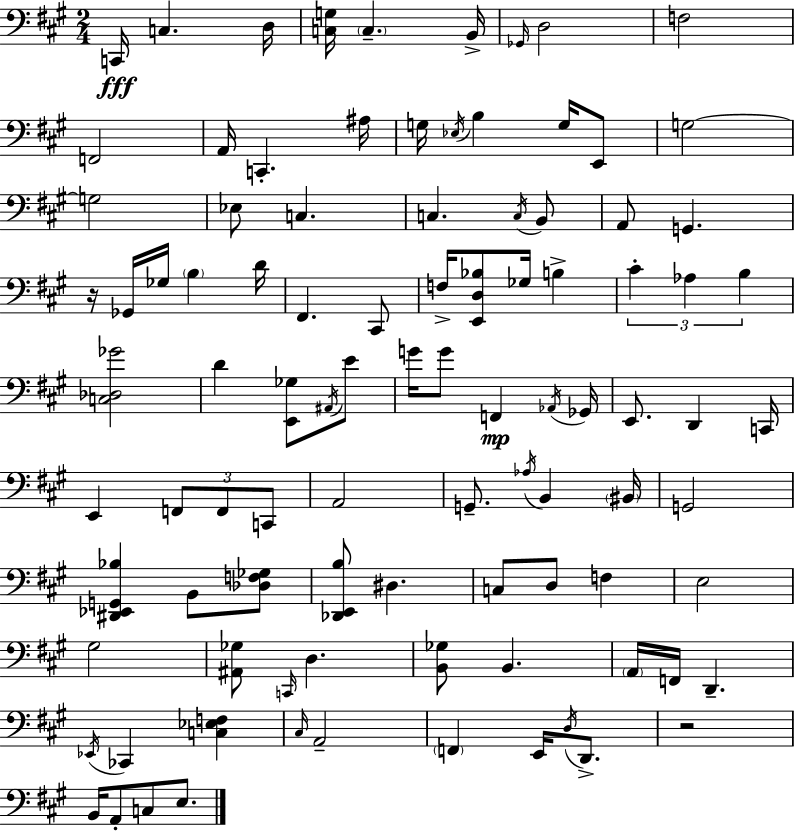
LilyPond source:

{
  \clef bass
  \numericTimeSignature
  \time 2/4
  \key a \major
  c,16\fff c4. d16 | <c g>16 \parenthesize c4.-- b,16-> | \grace { ges,16 } d2 | f2 | \break f,2 | a,16 c,4.-. ais16 | g16 \acciaccatura { ees16 } b4 g16 e,8 | g2~ | \break g2 | ees8 c4. | c4. \acciaccatura { c16 } b,8 | a,8 g,4. | \break r16 ges,16 ges16 \parenthesize b4 d'16 | fis,4. cis,8 | f16-> <e, d bes>8 ges16 b4-> | \tuplet 3/2 { cis'4-. aes4 b4 } | \break <c des ges'>2 | d'4 <e, ges>8 \acciaccatura { ais,16 } e'8 | g'16 g'8 f,4\mp \acciaccatura { aes,16 } ges,16 | e,8. d,4 c,16 | \break e,4 \tuplet 3/2 { f,8 f,8 c,8 } | a,2 | g,8.-- \acciaccatura { aes16 } b,4 \parenthesize bis,16 | g,2 | \break <dis, ees, g, bes>4 b,8 <des f ges>8 | <des, e, b>8 dis4. | c8 d8 f4 | e2 | \break gis2 | <ais, ges>8 \grace { c,16 } d4. | <b, ges>8 b,4. | \parenthesize a,16 f,16 d,4.-- | \break \acciaccatura { ees,16 } ces,4 <c ees f>4 | \grace { cis16 } a,2-- | \parenthesize f,4 e,16 \acciaccatura { d16 } d,8.-> | r2 | \break b,16 a,8-. c8 e8. | \bar "|."
}